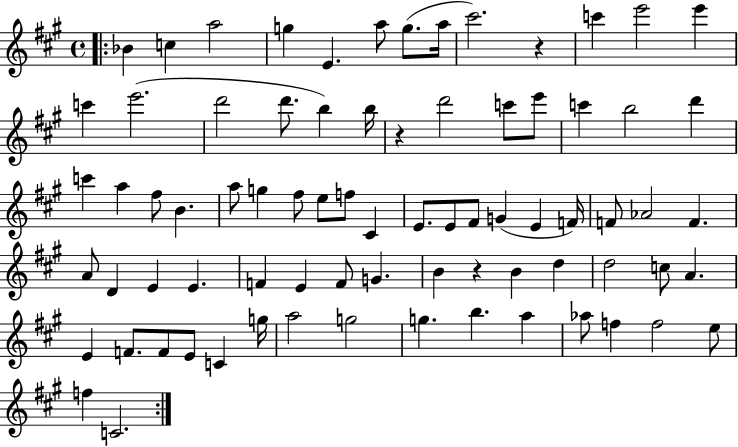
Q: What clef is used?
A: treble